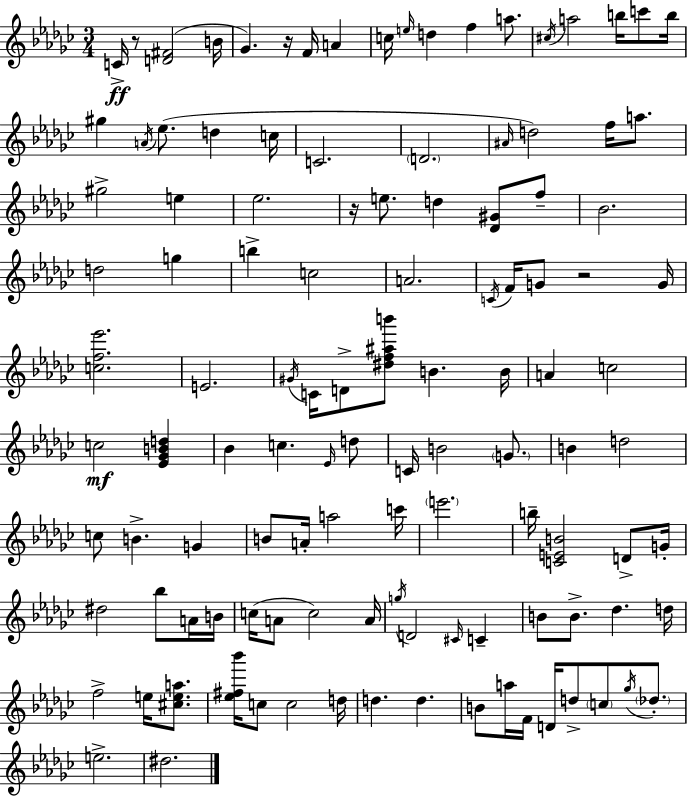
{
  \clef treble
  \numericTimeSignature
  \time 3/4
  \key ees \minor
  c'16->\ff r8 <d' fis'>2( b'16 | ges'4.) r16 f'16 a'4 | c''16 \grace { e''16 } d''4 f''4 a''8. | \acciaccatura { cis''16 } a''2 b''16 c'''8 b''16 | \break gis''4 \acciaccatura { a'16 } ees''8.( d''4 c''16 | c'2. | \parenthesize d'2. | \grace { ais'16 }) d''2 f''16 a''8. | \break gis''2-> e''4 | ees''2. | r16 e''8. d''4 <des' gis'>8 f''8-- | bes'2. | \break d''2 g''4 | b''4-> c''2 | a'2. | \acciaccatura { c'16 } f'16 g'8 r2 g'16 | \break <c'' f'' ees'''>2. | e'2. | \acciaccatura { gis'16 } c'16 d'8-> <dis'' f'' ais'' b'''>8 b'4. b'16 | a'4 c''2 | \break c''2\mf <ees' ges' b' d''>4 | bes'4 c''4. \grace { ees'16 } d''8 | c'16 b'2 \parenthesize g'8. | b'4 d''2 | \break c''8 b'4.-> g'4 | b'8 a'16-. a''2 c'''16 | \parenthesize e'''2. | b''16-- <c' e' b'>2 d'8-> g'16-. | \break dis''2 bes''8 a'16 b'16 | c''16( a'8 c''2) a'16 | \acciaccatura { g''16 } d'2 \grace { cis'16 } c'4-- | b'8 b'8.-> des''4. d''16 | \break f''2-> e''16 <cis'' e'' a''>8. | <ees'' fis'' bes'''>16 c''8 c''2 d''16 | d''4. d''4. | b'8 a''16 f'16 d'16 d''8-> \parenthesize c''8 \acciaccatura { ges''16 } \parenthesize des''8.-. | \break e''2.-> | dis''2. | \bar "|."
}